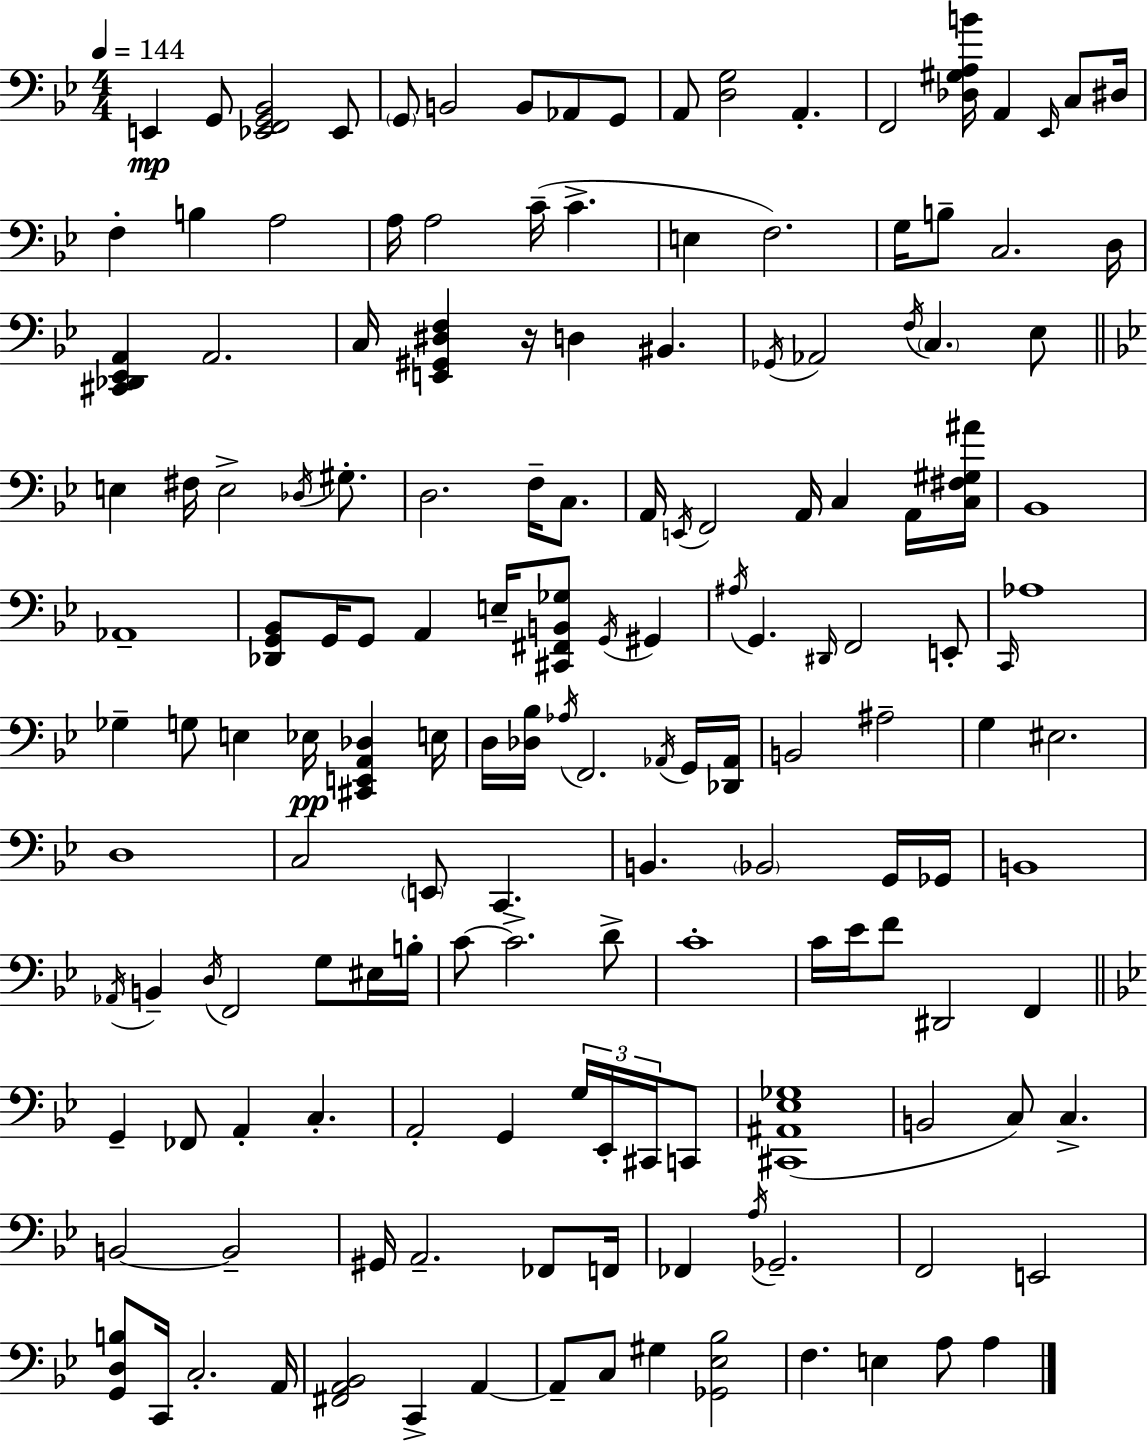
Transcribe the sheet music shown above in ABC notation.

X:1
T:
M:4/4
L:1/8
Q:1/4=144
K:Gm clef=bass
!mp!=E,,2 G,, [_E,,F,,G,,B,,]4 _E,, | G,, =B,,4 =B,, _A,, G,, | A,, [D,G,]4 .A,,3 | F,,4 [_D,^G,A,=B]/2 A,,2 {E,,/2} C, ^D,/2 |
.F,2 =B,2 A,4 | A,/2 A,4 (!tenuto!C/2 !accent!C3 | =E,2 F,6) | G,/2 !tenuto!=B, C,6 D,/2 |
[^C,,_D,,E,,A,,]2 A,,6 | C,/2 [=E,,^G,,^D,F,]2 z/2 =D,2 ^B,,3 | {/_G,,/2} _A,,4 {/F,/2} C,3 E, ||
K:Bb clef=bass
=E,2 ^F,/2 !accent!=E,4 {/_D,/2} .^G,3/2 | D,6 !tenuto!F,/2 C,3/2 | A,,/2 {/=E,,/2} F,,4 A,,/2 C,2 A,,/2 [C,^F,^G,^A]/2 | B,,8 |
!tenuto!_A,,8 | [_D,,G,,B,,] G,,/2 G,, A,,2 !tenuto!=E,/2 [^C,,^F,,=B,,_G,] {/=G,,/2} ^G,,2 | {/^A,/2} G,,3 {^D,,/2} F,,4 .=E,, | {C,,/2} _A,8 |
!tenuto!_G,2 =G, =E,2 !pp!_E,/2 [^C,,=E,,A,,_D,]2 =E,/2 | D,/2 [_D,B,]/2 {/_A,/2} F,,6 {/_A,,/2} G,,/2 [_D,,_A,,]/2 | =B,,4 !tenuto!^A,4 | G,2 ^E,6 |
D,8 | C,4 =E,, C,,3 | =B,,3 _B,,4 G,,/2 _G,,/2 | =B,,8 |
{/_A,,/2} !tenuto!=B,,2 {/D,/2} F,,4 G, ^E,/2 .=B,/2 | C- !accent!C6 !accent!D | .C8 | C/2 E/2 F ^D,,4 F,,2 ||
K:Bb clef=bass
!tenuto!G,,2 _F,, .A,,2 .C,3 | .A,,4 G,,2 (3G,/2 .E,,/2 ^C,,/2 =C,, | ([^C,,^A,,E,_G,]8 | =B,,4 C,) !accent!C,3 |
=B,,4- !tenuto!=B,,4 | ^G,,/2 !tenuto!A,,6 _F,, =F,,/2 | _F,,2 {/A,/2} !tenuto!_G,,6 | F,,4 =E,,4 |
[G,,D,=B,] C,,/2 .C,6 A,,/2 | [^F,,A,,B,,]4 !accent!C,,2 A,,2- | !tenuto!A,, C, ^G,2 [_G,,E,B,]4 | F,3 =E,2 A, A,2 |]